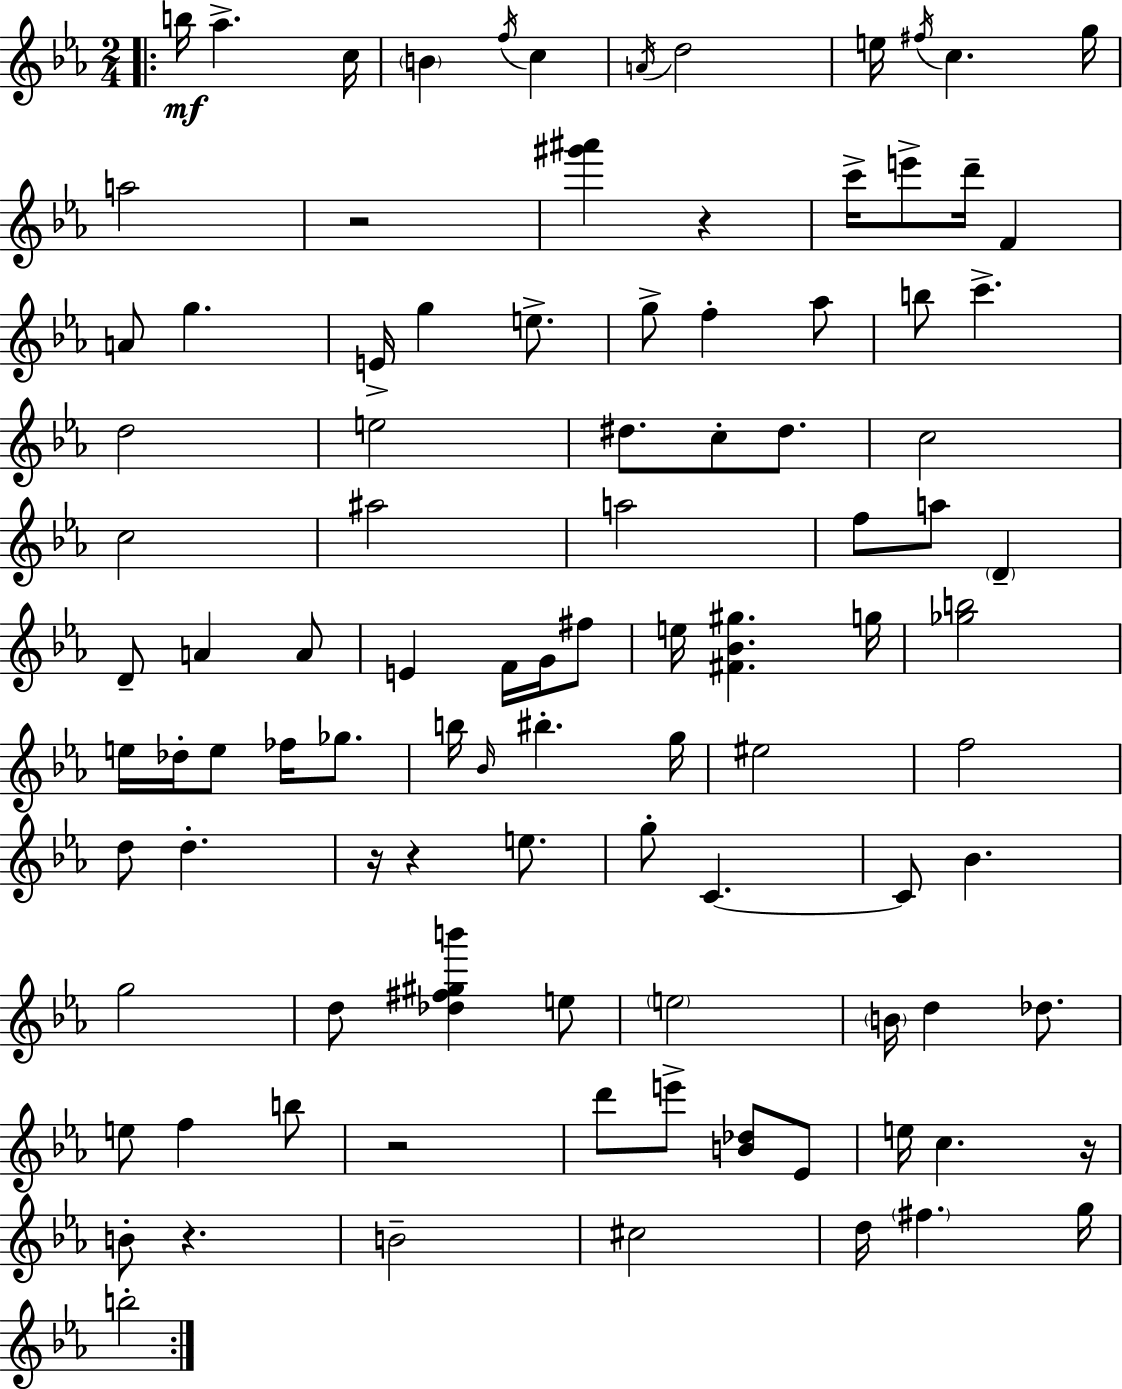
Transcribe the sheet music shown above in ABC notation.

X:1
T:
M:2/4
L:1/8
K:Cm
|: !mf!=b/2 !accent!a3 c/2 | =B2 {/f/2} c2 | {/=A/2} d4 | =e/2 {/^f/2} c3 g/2 |
=a4 | z4 | [^g'^a']2 z2 | !accent!c'/2 !accent!=e' !tenuto!d'/2 F2 |
=A g3 | !accent!=E/2 g2 !accent!=e3/2 | !accent!g .f2 a | =b !accent!c'3 |
d4 | =e4 | ^d3/2 .c ^d3/2 | c4 |
c4 | ^a4 | =a4 | f =a !tenuto!D2 |
!tenuto!D =A2 =A | =E2 F/2 G/2 ^f | =e/2 [^FB^g]3 =g/2 | [_g=b]4 |
=e/2 ._d/2 =e _f/2 _g3/2 | =b/2 {_B/2} .^b3 g/2 | ^e4 | f4 |
d .d3 | z/2 z2 =e3/2 | .g C3- | C B3 |
g4 | d [_d^f^g=b']2 =e | =e4 | =B/2 d2 _d3/2 |
=e f2 =b | z4 | d' !accent!=e' [=B_d] _E | =e/2 c3 z/2 |
.=B z3 | !tenuto!=B4 | ^c4 | d/2 ^f3 g/2 |
.=b4 :|